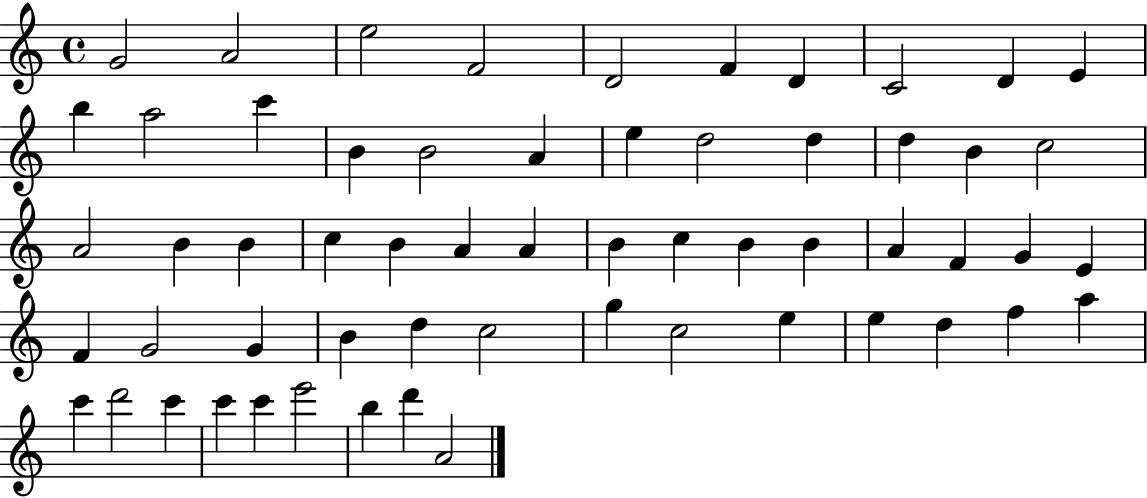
{
  \clef treble
  \time 4/4
  \defaultTimeSignature
  \key c \major
  g'2 a'2 | e''2 f'2 | d'2 f'4 d'4 | c'2 d'4 e'4 | \break b''4 a''2 c'''4 | b'4 b'2 a'4 | e''4 d''2 d''4 | d''4 b'4 c''2 | \break a'2 b'4 b'4 | c''4 b'4 a'4 a'4 | b'4 c''4 b'4 b'4 | a'4 f'4 g'4 e'4 | \break f'4 g'2 g'4 | b'4 d''4 c''2 | g''4 c''2 e''4 | e''4 d''4 f''4 a''4 | \break c'''4 d'''2 c'''4 | c'''4 c'''4 e'''2 | b''4 d'''4 a'2 | \bar "|."
}